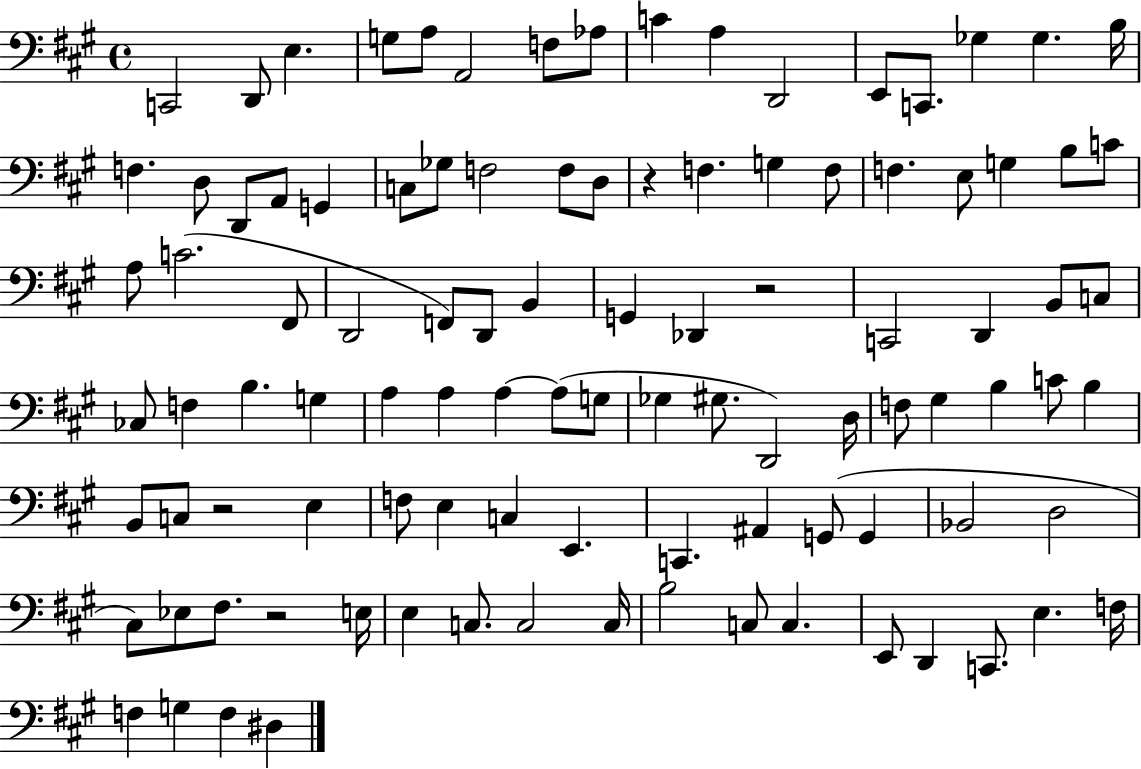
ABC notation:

X:1
T:
M:C
L:1/8
K:A clef=bass
=C,,4 D,, E,3 | =G, A, A,,4 =F, _A, | =C2 A,2 D,,4 | E,, =C,,3/2 _G,2 _G,3 B,/2 |
=F,3 D, D,, A,, =G,,2 | =C, _G, =F,4 =F, D, | z2 =F,3 =G,2 =F, | =F,3 E, =G,2 B, =C |
A, (=C6 F,, | D,,4 =F,,) D,, B,,2 | =G,,2 _D,,2 z4 | =C,,4 D,,2 B,, =C, |
_C, =F,2 B,3 =G,2 | A,2 A,2 A,2- (A, =G, | _G,2 ^G,3/2 D,,4) D,/2 | =F, G,2 B,2 =C B,2 |
B,, =C, z4 E,2 | =F, E,2 =C,2 E,,3 | =C,,3 ^A,,2 (=G,, =G,,2 | _B,,4 D,4 |
C,) _E, F,3/2 z4 =E,/2 | E,2 =C,3/2 =C,4 =C,/2 | B,4 =C, =C,3 | E,, D,,2 =C,,3/2 E,3 =F,/2 |
=F,2 =G,2 =F,2 ^D,2 |]